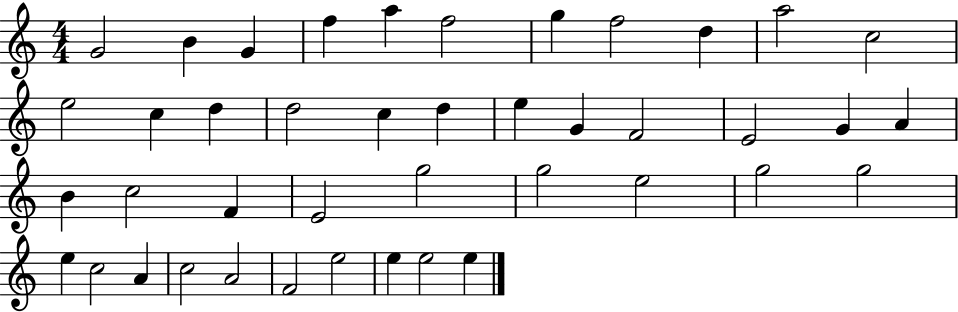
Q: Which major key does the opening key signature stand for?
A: C major